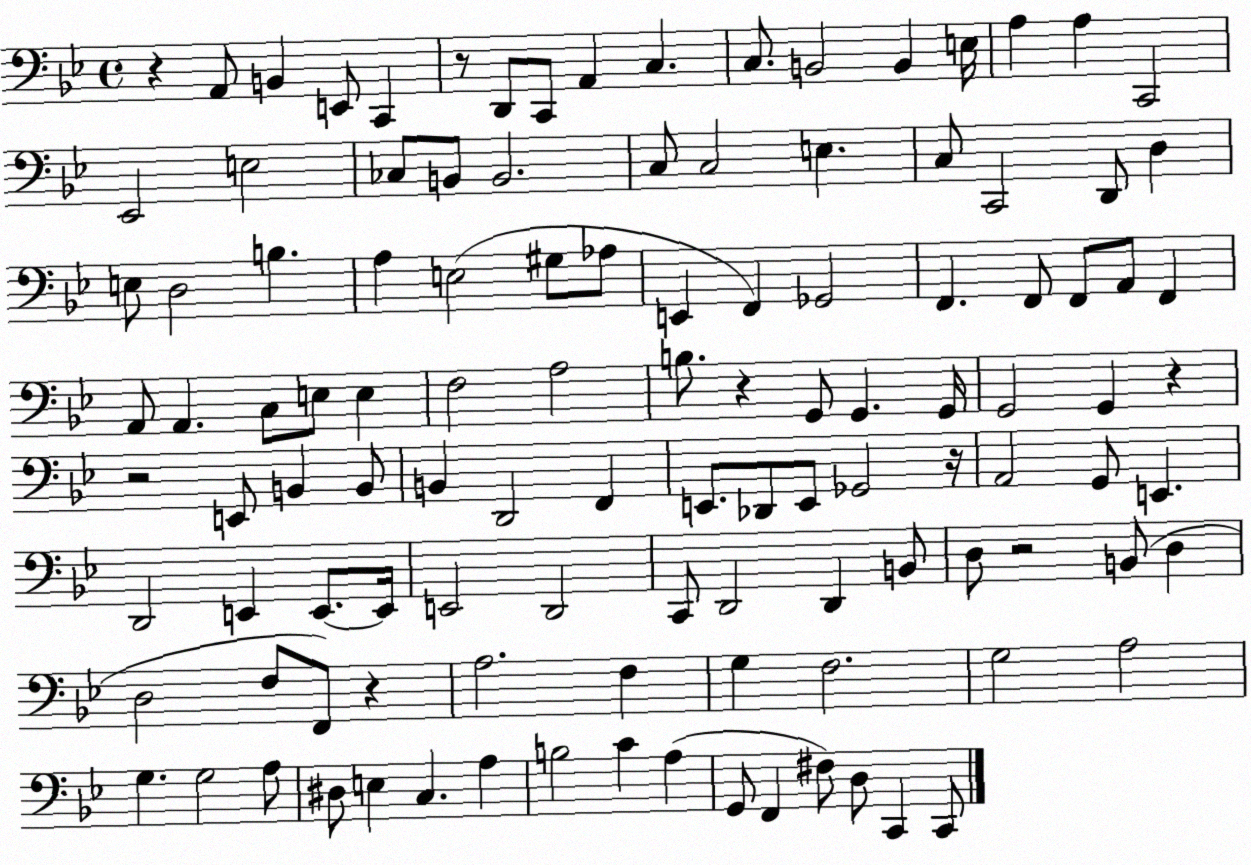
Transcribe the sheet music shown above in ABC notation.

X:1
T:
M:C
L:1/8
K:Bb clef=bass
z2 A,, =B,,2 =E,, C,,2 | z D,, C,, A,,2 C,3 | C,3/2 =B,,4 =B,,2 =E,/2 | A,2 A,2 C,,4 |
E,,4 =E,4 | _C, =B,, =B,,6 | C, C,4 =E,3 | C, C,,4 D,, D,2 |
=E, D,4 =B,3 | A,2 (=E,4 ^G, _A, | =E,,2 F,,2) _G,,4 | F,,3 F,, F,, A,, F,,2 |
A,, A,,3 C, =E, =E,2 | F,4 A,4 | =B,3/2 z2 G,, G,,3 G,,/2 | G,,4 G,,2 z2 |
z4 =E,, =B,,2 =B,, | =B,,2 D,,4 F,,2 | =E,,3/2 _D,, =E,, _G,,4 z/2 | A,,4 G,, =E,,3 |
D,,4 =E,,2 =E,,3/2- =E,,/2 | =E,,4 D,,4 | C,, D,,4 D,,2 =B,, | D, z4 (=B,, D,2 |
D,4 F, F,,) z2 | A,6 F,2 | G,2 F,6 | G,4 A,4 |
G,3 G,4 A, | ^D, =E,2 C,3 A,2 | =B,4 C2 (A,2 | G,, F,,2 ^F,) D, C,,2 C,, |]